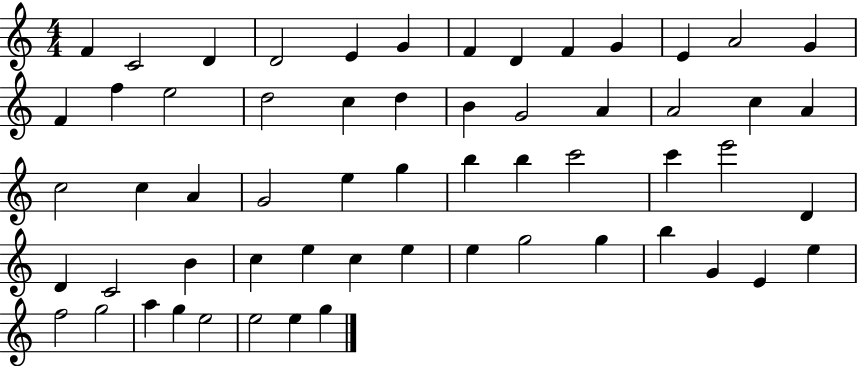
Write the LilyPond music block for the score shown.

{
  \clef treble
  \numericTimeSignature
  \time 4/4
  \key c \major
  f'4 c'2 d'4 | d'2 e'4 g'4 | f'4 d'4 f'4 g'4 | e'4 a'2 g'4 | \break f'4 f''4 e''2 | d''2 c''4 d''4 | b'4 g'2 a'4 | a'2 c''4 a'4 | \break c''2 c''4 a'4 | g'2 e''4 g''4 | b''4 b''4 c'''2 | c'''4 e'''2 d'4 | \break d'4 c'2 b'4 | c''4 e''4 c''4 e''4 | e''4 g''2 g''4 | b''4 g'4 e'4 e''4 | \break f''2 g''2 | a''4 g''4 e''2 | e''2 e''4 g''4 | \bar "|."
}